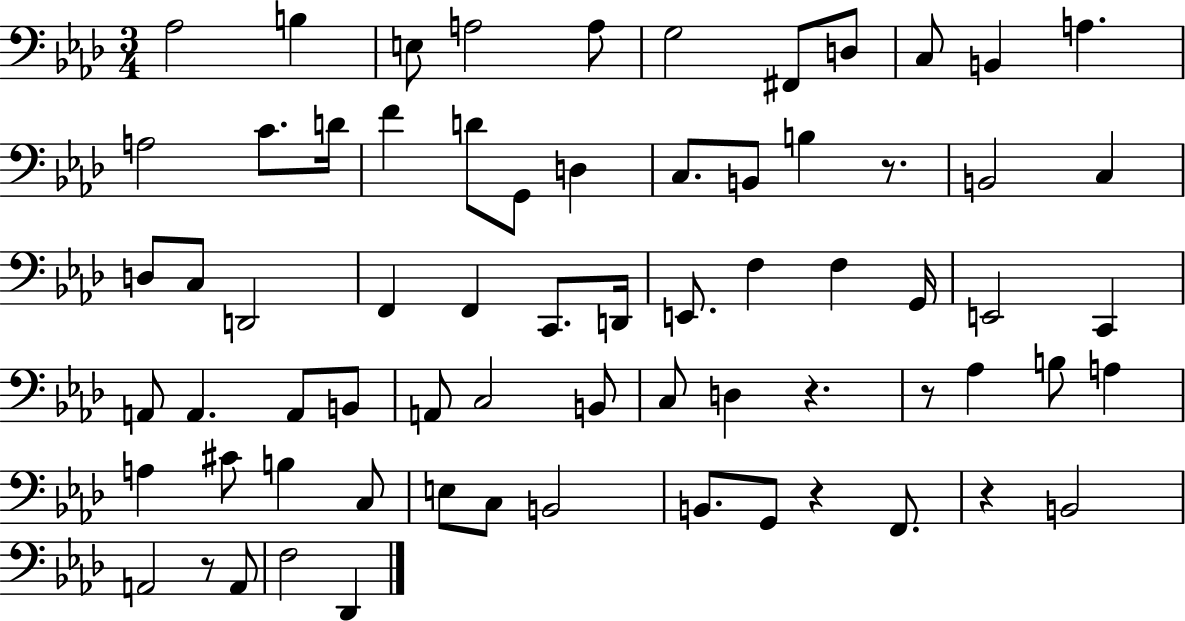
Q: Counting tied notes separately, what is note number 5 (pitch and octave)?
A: A3